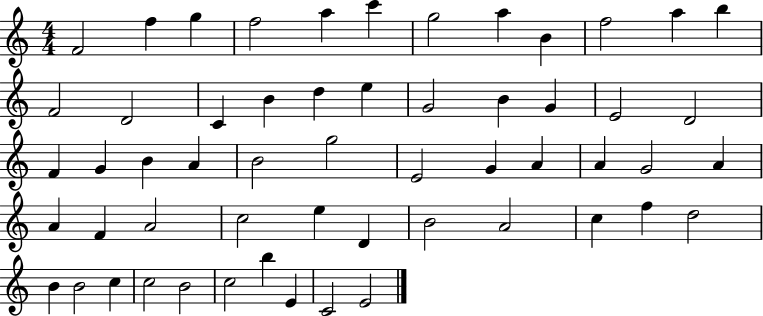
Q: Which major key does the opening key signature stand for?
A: C major